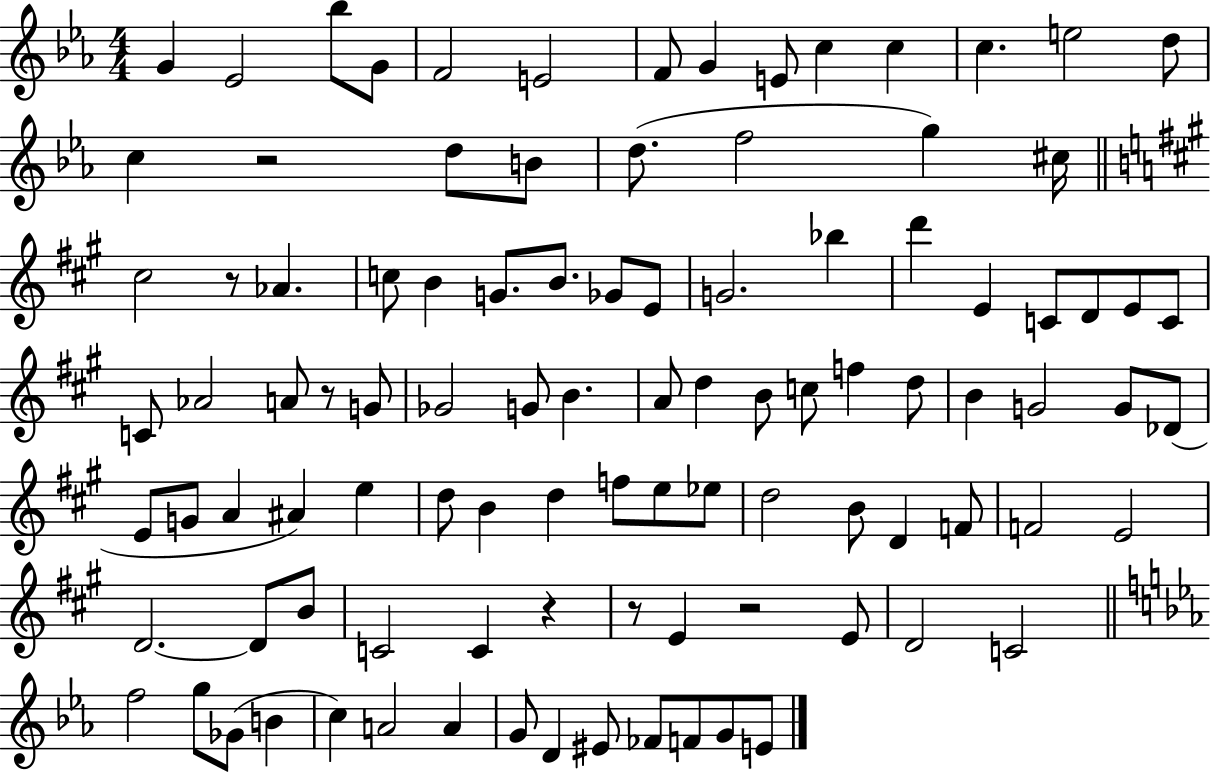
G4/q Eb4/h Bb5/e G4/e F4/h E4/h F4/e G4/q E4/e C5/q C5/q C5/q. E5/h D5/e C5/q R/h D5/e B4/e D5/e. F5/h G5/q C#5/s C#5/h R/e Ab4/q. C5/e B4/q G4/e. B4/e. Gb4/e E4/e G4/h. Bb5/q D6/q E4/q C4/e D4/e E4/e C4/e C4/e Ab4/h A4/e R/e G4/e Gb4/h G4/e B4/q. A4/e D5/q B4/e C5/e F5/q D5/e B4/q G4/h G4/e Db4/e E4/e G4/e A4/q A#4/q E5/q D5/e B4/q D5/q F5/e E5/e Eb5/e D5/h B4/e D4/q F4/e F4/h E4/h D4/h. D4/e B4/e C4/h C4/q R/q R/e E4/q R/h E4/e D4/h C4/h F5/h G5/e Gb4/e B4/q C5/q A4/h A4/q G4/e D4/q E#4/e Fb4/e F4/e G4/e E4/e